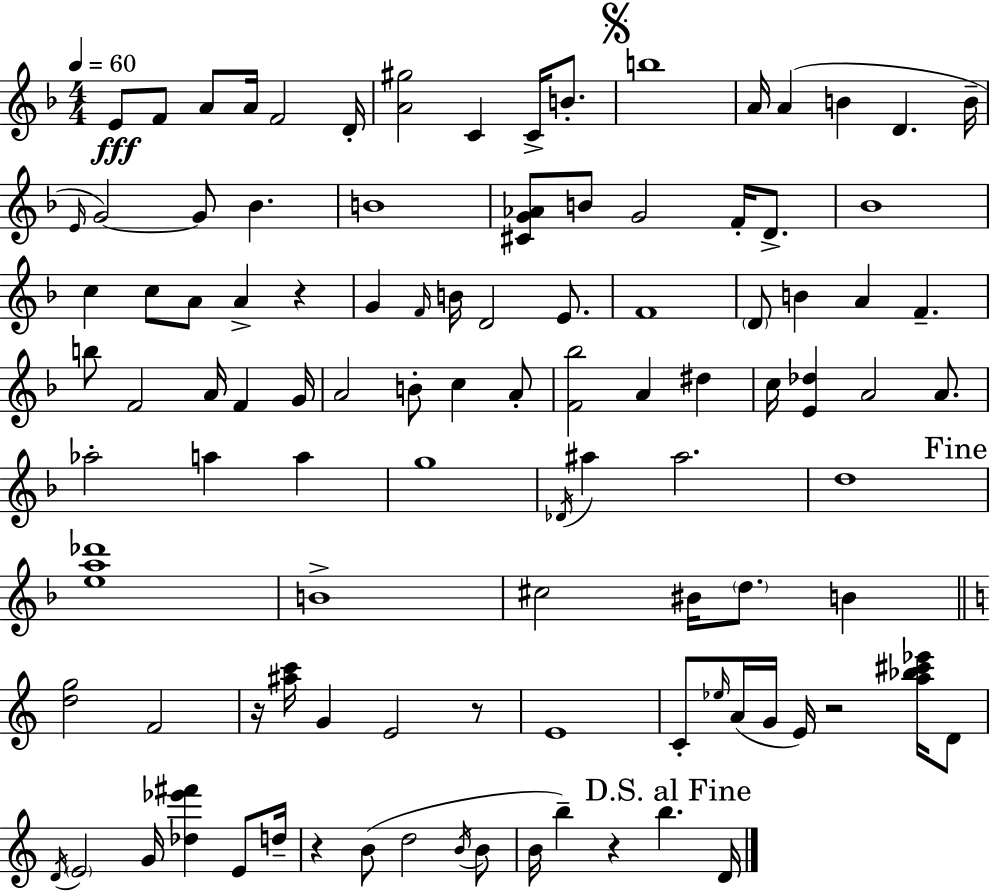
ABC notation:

X:1
T:
M:4/4
L:1/8
Q:1/4=60
K:F
!fff!E F A A/2 F4 .D/2 | [A^g]4 C2 !accent!C/2 .=B3/2 !segno!| =b8 | A/2 (A2 =B2 D3 !tenuto!=B/2 |
{E/2} G4-) G B3 | =B8 | [^CG_A] =B G4 .F/2 !accent!D3/2 | B8 |
c2 c A !accent!A2 z2 | G2 {F/2} =B/2 D4 E3/2 | F8 | D =B2 A2 !tenuto!F3 |
=b F4 A/2 F2 G/2 | A4 .=B c2 .A | [Fb]4 A2 ^d2 | c/2 [E_d]2 A4 A3/2 |
._a4 =a2 =a2 | g8 | {/_D/2} ^a2 ^a6 | d8 "^Fine"|
[ea_d']8 | !accent!=B8 | ^c4 ^B/2 d3/2 =B2 ||
K:C
[dg]4 F4 | z/2 [^ac']/2 G2 E4 z | E8 | .C {_e/2} (A/2 G/2 =E/2) z4 [a_b^c'_e']/2 D |
{/D/2} E4 G/2 [_d_e'^f']2 =E !tenuto!=d/2 | z2 (B d4 {/B/2} B | B/2 !tenuto!b2) z2 b3 D/2 "^D.S. al Fine"|]